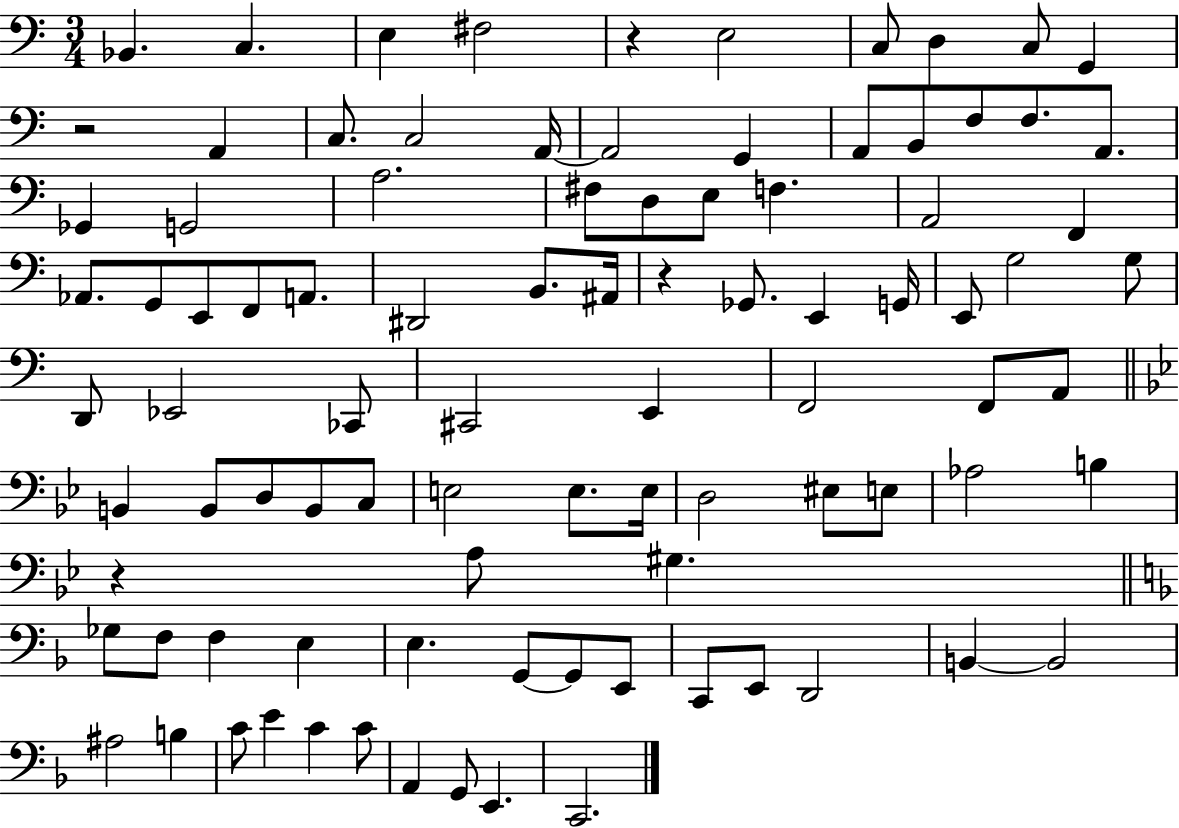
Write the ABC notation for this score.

X:1
T:
M:3/4
L:1/8
K:C clef=bass
_B,,3 C,3 | E,2 ^F,4 | z2 E,4 | C, D,2 C, G,,2 |
z4 A,,2 | C,3/2 C,4 A,,/2- | A,,4 G,,2 | A,, B,, F, F,3/2 A,,3/2 |
_G,,2 =G,,4 | A,6 | ^F, D, E, =F,3 | A,,4 F,,2 |
_A,,3/2 G,, E,, F,, =A,,3/2 | ^D,,4 B,,3/2 ^A,,/2 | z2 _G,,3/2 E,,2 =G,,/2 | E,, G,4 G, |
D,, _E,,4 _C,, | ^C,,4 E,,2 | F,,4 F,, A,, ||
K:Gm clef=bass
=B,,2 =B,, D, =B,, C, | =E,4 =E,3/2 =E,/2 | D,4 ^E, =E, | _A,4 =B,2 |
z2 A, ^G,3 ||
K:F clef=bass
_G, F, F,2 E,2 | E,3 G,,- G,, E,, | C,, E,, D,,4 | =B,,2- =B,,4 |
^A,4 =B,2 | C E2 C2 C | A,,2 G,, E,,3 | C,,6 |]